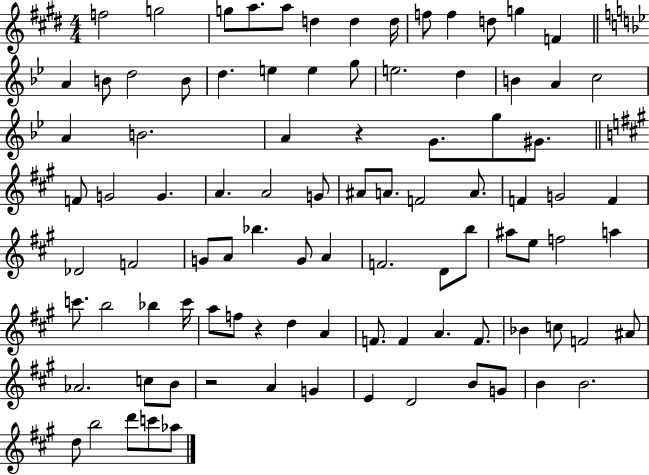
F5/h G5/h G5/e A5/e. A5/e D5/q D5/q D5/s F5/e F5/q D5/e G5/q F4/q A4/q B4/e D5/h B4/e D5/q. E5/q E5/q G5/e E5/h. D5/q B4/q A4/q C5/h A4/q B4/h. A4/q R/q G4/e. G5/e G#4/e. F4/e G4/h G4/q. A4/q. A4/h G4/e A#4/e A4/e. F4/h A4/e. F4/q G4/h F4/q Db4/h F4/h G4/e A4/e Bb5/q. G4/e A4/q F4/h. D4/e B5/e A#5/e E5/e F5/h A5/q C6/e. B5/h Bb5/q C6/s A5/e F5/e R/q D5/q A4/q F4/e. F4/q A4/q. F4/e. Bb4/q C5/e F4/h A#4/e Ab4/h. C5/e B4/e R/h A4/q G4/q E4/q D4/h B4/e G4/e B4/q B4/h. D5/e B5/h D6/e C6/e Ab5/e